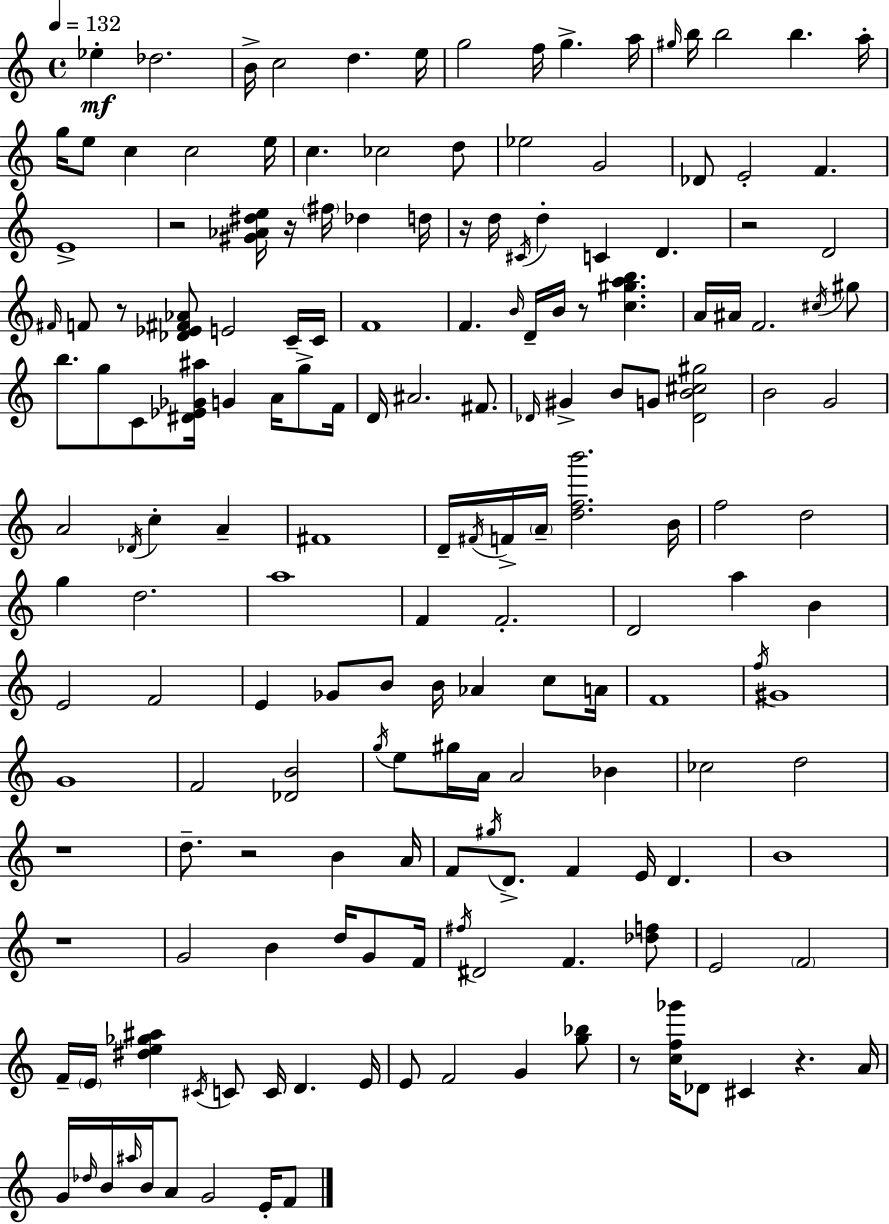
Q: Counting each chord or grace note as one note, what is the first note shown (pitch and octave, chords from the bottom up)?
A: Eb5